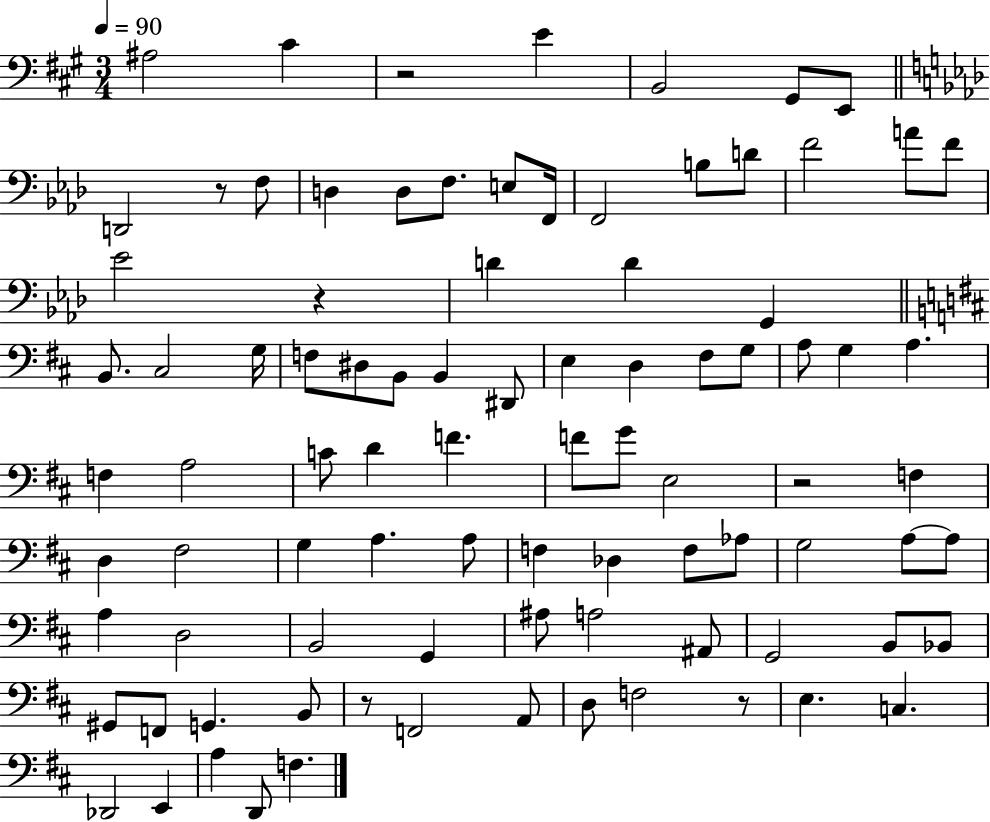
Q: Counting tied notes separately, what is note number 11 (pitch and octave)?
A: F3